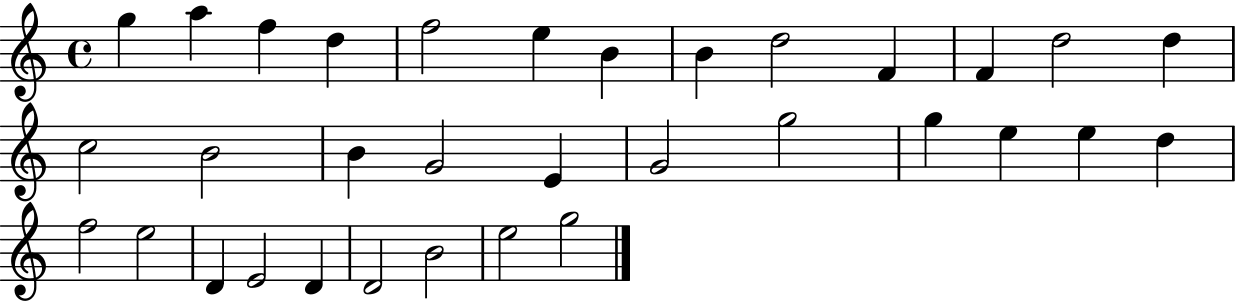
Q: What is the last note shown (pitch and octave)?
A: G5